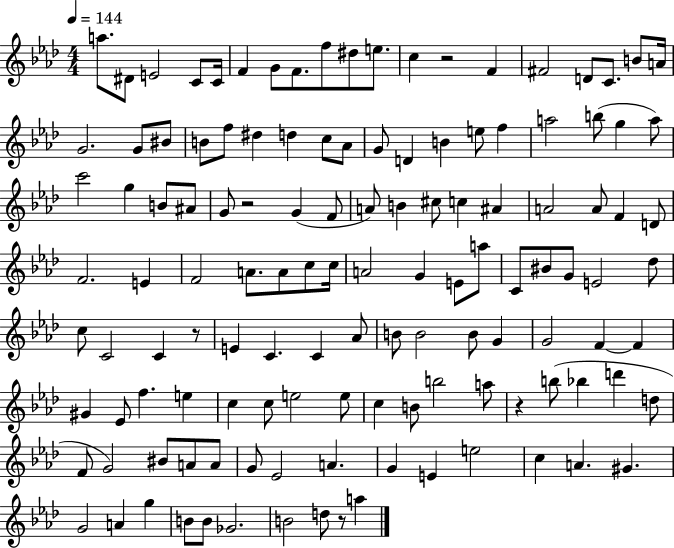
A5/e. D#4/e E4/h C4/e C4/s F4/q G4/e F4/e. F5/e D#5/e E5/e. C5/q R/h F4/q F#4/h D4/e C4/e. B4/e A4/s G4/h. G4/e B#4/e B4/e F5/e D#5/q D5/q C5/e Ab4/e G4/e D4/q B4/q E5/e F5/q A5/h B5/e G5/q A5/e C6/h G5/q B4/e A#4/e G4/e R/h G4/q F4/e A4/e B4/q C#5/e C5/q A#4/q A4/h A4/e F4/q D4/e F4/h. E4/q F4/h A4/e. A4/e C5/e C5/s A4/h G4/q E4/e A5/e C4/e B#4/e G4/e E4/h Db5/e C5/e C4/h C4/q R/e E4/q C4/q. C4/q Ab4/e B4/e B4/h B4/e G4/q G4/h F4/q F4/q G#4/q Eb4/e F5/q. E5/q C5/q C5/e E5/h E5/e C5/q B4/e B5/h A5/e R/q B5/e Bb5/q D6/q D5/e F4/e G4/h B#4/e A4/e A4/e G4/e Eb4/h A4/q. G4/q E4/q E5/h C5/q A4/q. G#4/q. G4/h A4/q G5/q B4/e B4/e Gb4/h. B4/h D5/e R/e A5/q